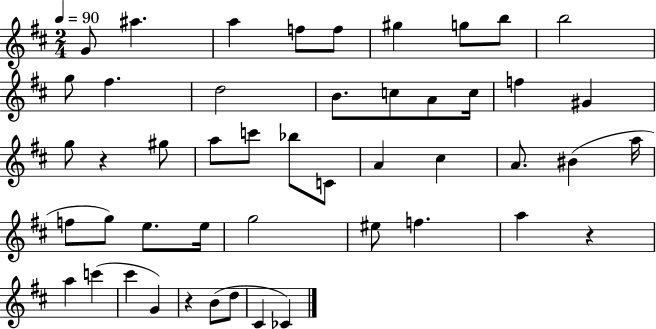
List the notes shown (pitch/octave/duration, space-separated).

G4/e A#5/q. A5/q F5/e F5/e G#5/q G5/e B5/e B5/h G5/e F#5/q. D5/h B4/e. C5/e A4/e C5/s F5/q G#4/q G5/e R/q G#5/e A5/e C6/e Bb5/e C4/e A4/q C#5/q A4/e. B#4/q A5/s F5/e G5/e E5/e. E5/s G5/h E#5/e F5/q. A5/q R/q A5/q C6/q C#6/q G4/q R/q B4/e D5/e C#4/q Cb4/q